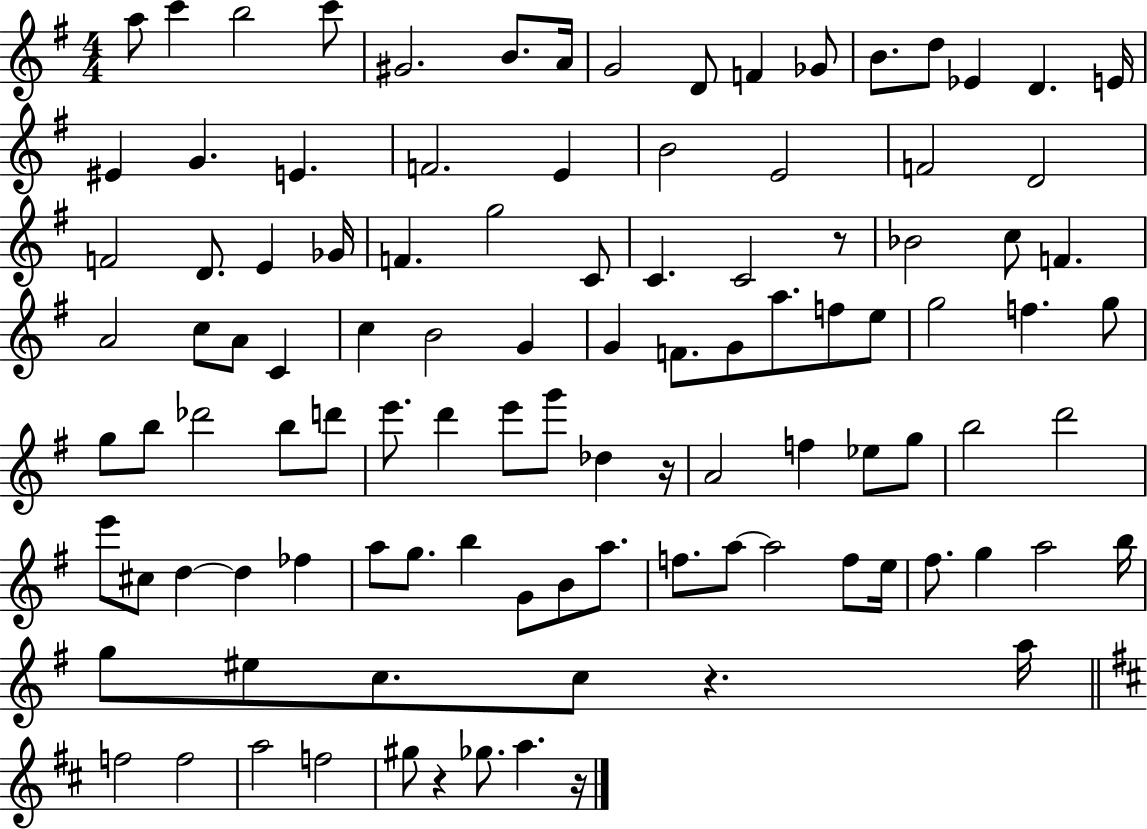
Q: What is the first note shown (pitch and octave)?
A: A5